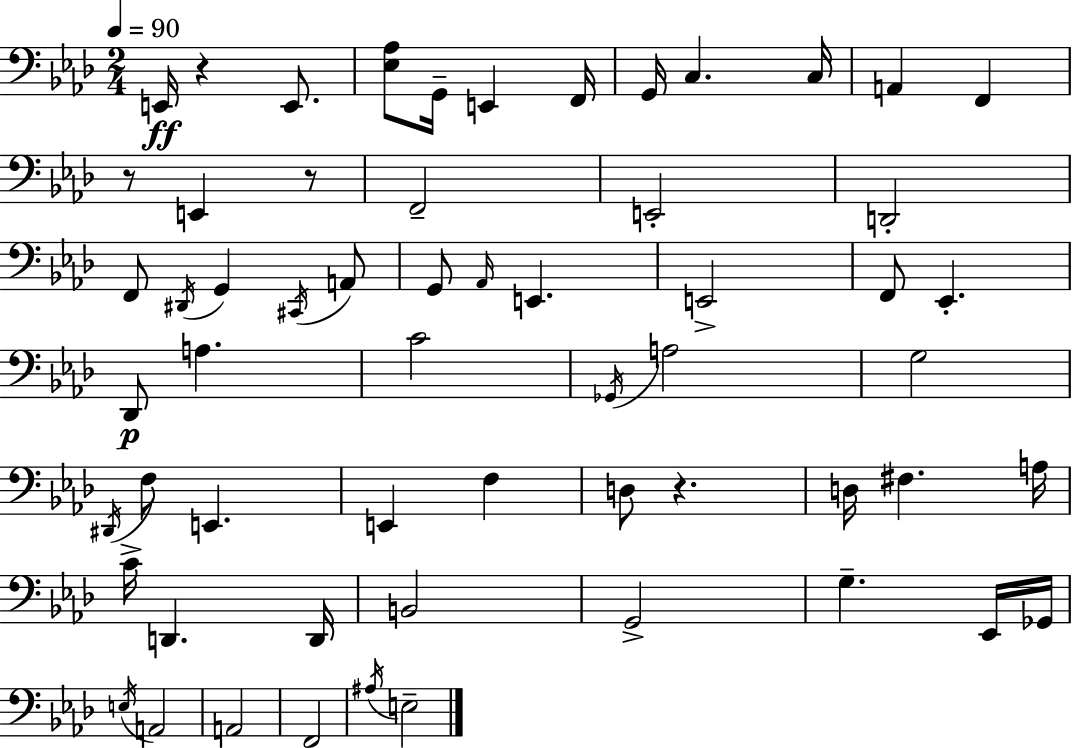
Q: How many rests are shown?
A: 4